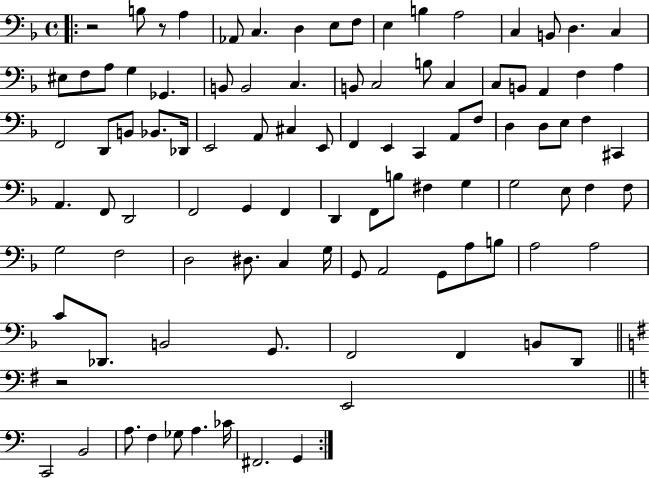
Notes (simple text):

R/h B3/e R/e A3/q Ab2/e C3/q. D3/q E3/e F3/e E3/q B3/q A3/h C3/q B2/e D3/q. C3/q E#3/e F3/e A3/e G3/q Gb2/q. B2/e B2/h C3/q. B2/e C3/h B3/e C3/q C3/e B2/e A2/q F3/q A3/q F2/h D2/e B2/e Bb2/e. Db2/s E2/h A2/e C#3/q E2/e F2/q E2/q C2/q A2/e F3/e D3/q D3/e E3/e F3/q C#2/q A2/q. F2/e D2/h F2/h G2/q F2/q D2/q F2/e B3/e F#3/q G3/q G3/h E3/e F3/q F3/e G3/h F3/h D3/h D#3/e. C3/q G3/s G2/e A2/h G2/e A3/e B3/e A3/h A3/h C4/e Db2/e. B2/h G2/e. F2/h F2/q B2/e D2/e R/h E2/h C2/h B2/h A3/e. F3/q Gb3/e A3/q. Cb4/s F#2/h. G2/q